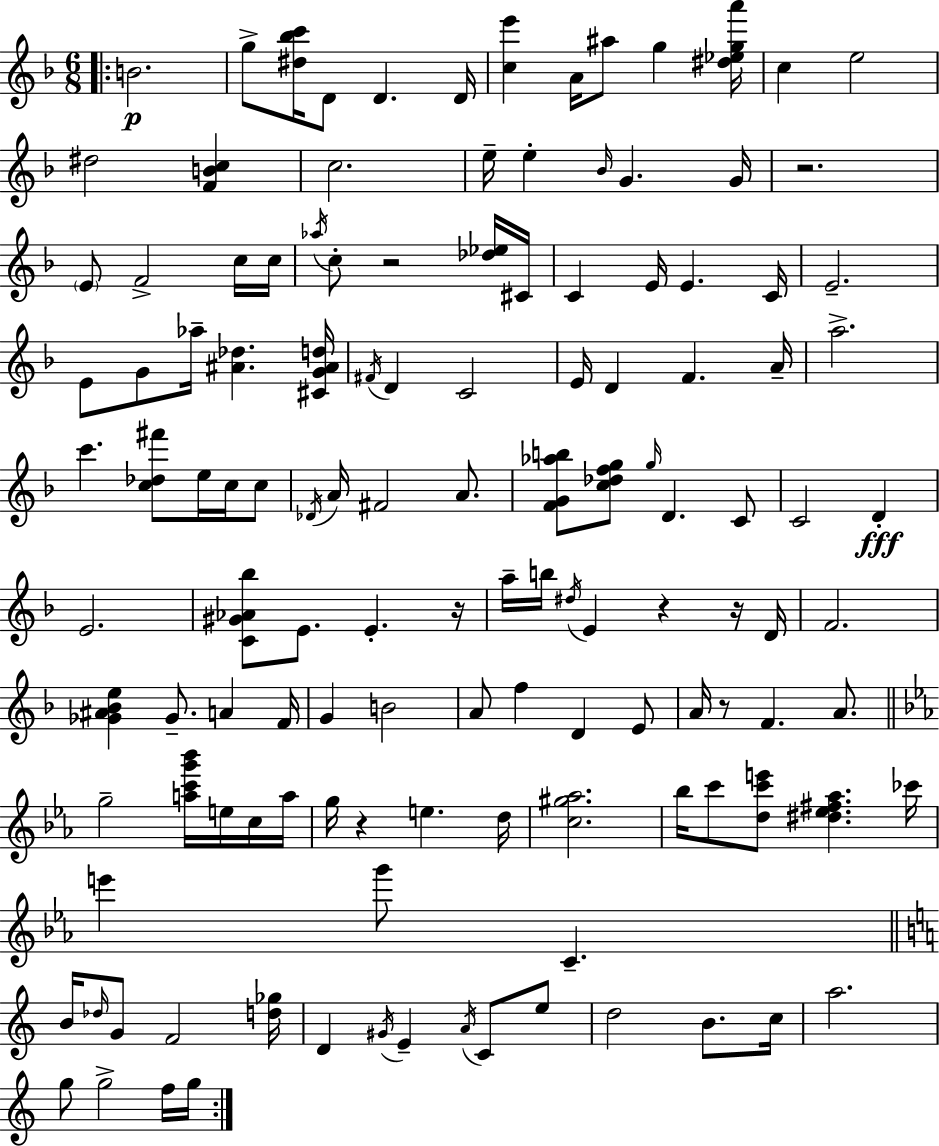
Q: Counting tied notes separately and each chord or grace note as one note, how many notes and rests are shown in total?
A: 129